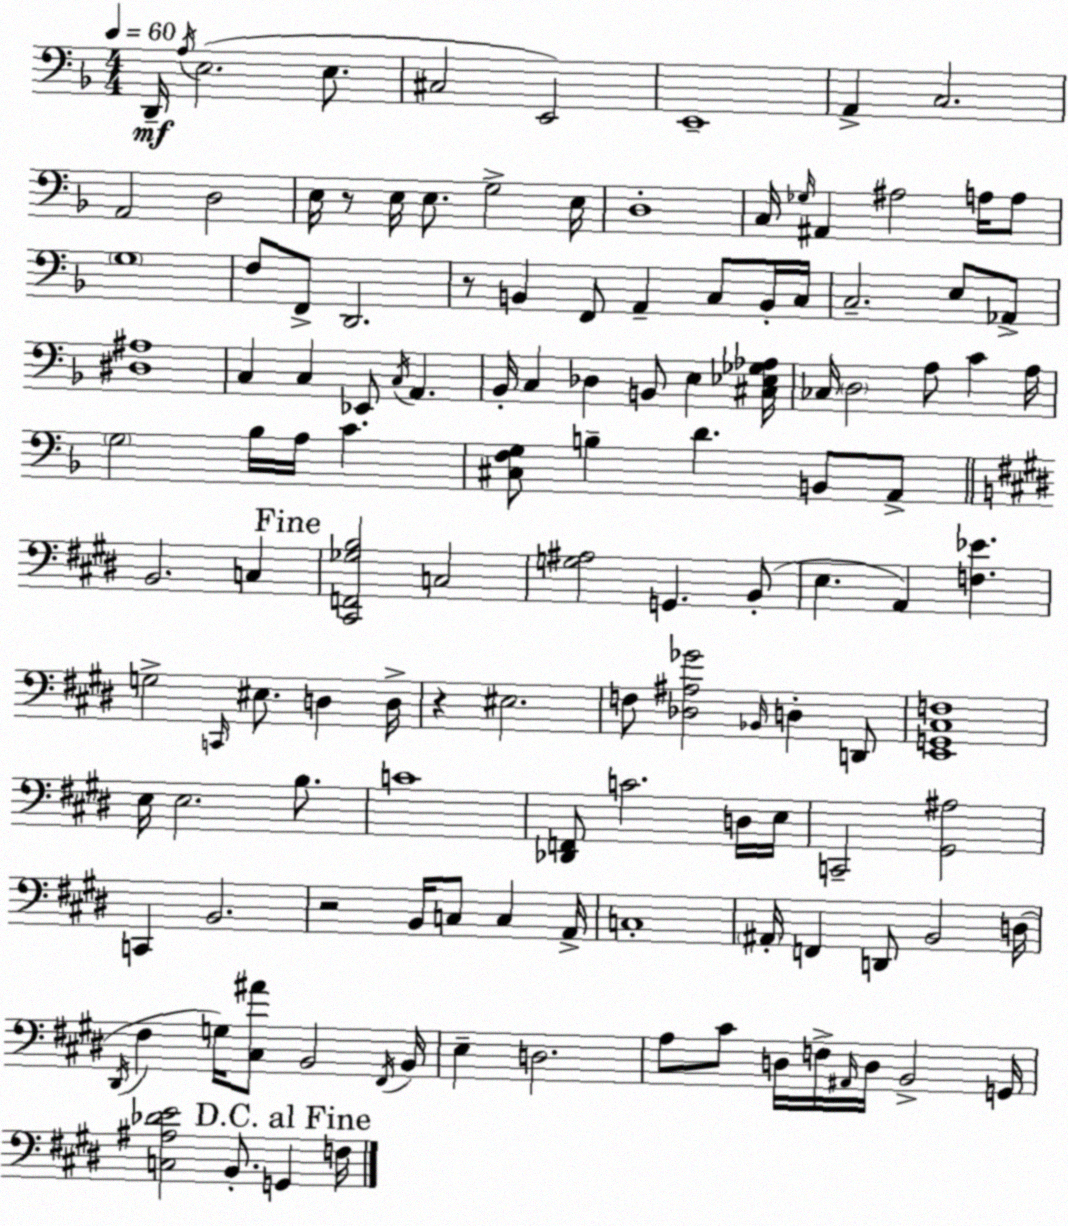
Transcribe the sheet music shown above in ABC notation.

X:1
T:
M:4/4
L:1/8
Q:1/4=60
K:F clef=bass
!mf!!tenuto!D,,/2 {/A,/2} (E,6 E,3/2 | ^C,4 E,,4) | !tenuto!E,,8 | !accent!A,,2 C,6 |
A,,4 D,4 | E,/2 z E,/2 E,3/2 !accent!G,4 E,/2 | .D,8 | C,/2 {_G,/2} ^A,,2 ^A,4 =A,/2 =A, |
G,8 | F, !accent!F,, D,,6 | z =B,,2 F,, !tenuto!A,,2 C, .=B,,/2 C,/2 | !tenuto!C,6 E, !accent!_A,, |
[^D,^A,]8 | C,2 C,2 _E,, {/C,/2} A,,3 | .B,,/2 C,2 _D,2 =B,, E,2 [^C,_E,_G,_A,]/2 | _C,/2 D,4 A, =C2 A,/2 |
G,4 B,/2 A,/2 C3 | [^C,F,G,] !tenuto!=B,2 D3 =B,, !accent!A,, ||
K:E clef=bass
B,,6 =C,2 "^Fine"| [C,,=F,,_G,B,]4 =C,4 | [=G,^A,]4 =G,,3 (.B,, | E,3 A,,2) [=F,_E]3 |
!accent!=G,4 {=C,,/2} ^E,3/2 =D,2 !accent!=D,/2 | z2 ^E,6 | =F, [_D,^A,_G]4 {_B,,/2} .=D,2 =D,, | [E,,=G,,C,=F,]8 |
E,/2 E,6 B,3/2 | =C8 | [_D,,=F,,] =C6 =D,/2 E,/2 | !tenuto!=C,,4 [G,,^A,]4 |
=C,,2 B,,6 | z4 B,,/2 =C, =C,2 !accent!A,,/2 | .=C,8 | .^A,,/2 =F,,2 =D,, B,,4 (=D,/2 |
{/D,,/2} F,2 =G,/2) [C,^A] B,,4 {/F,,/2} B,,/2 | !tenuto!E,2 =D,6 | A, C =D,/2 !accent!=F,/2 {^A,,/2} =D,/2 !accent!B,,4 =G,,/2 | [=C,^A,_DE]4 .B,,3/2 =G,,2 =F,/2 "^D.C. al Fine"|]